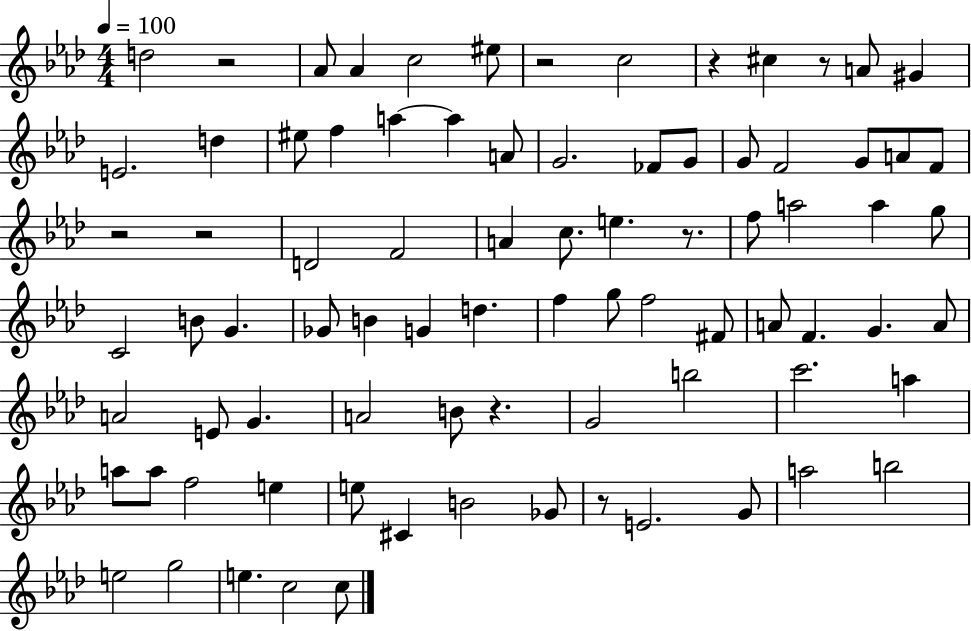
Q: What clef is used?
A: treble